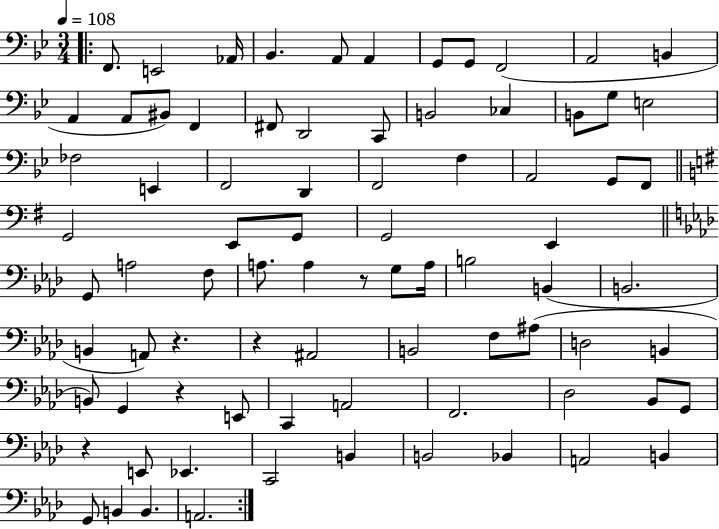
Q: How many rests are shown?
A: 5